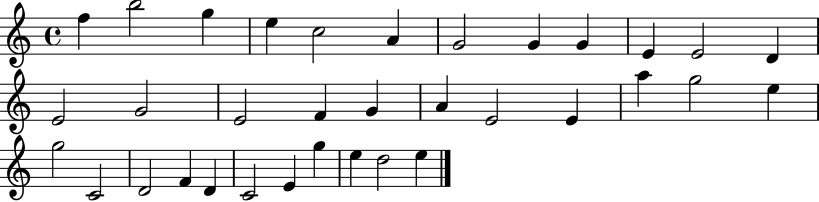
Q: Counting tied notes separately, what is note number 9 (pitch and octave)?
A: G4